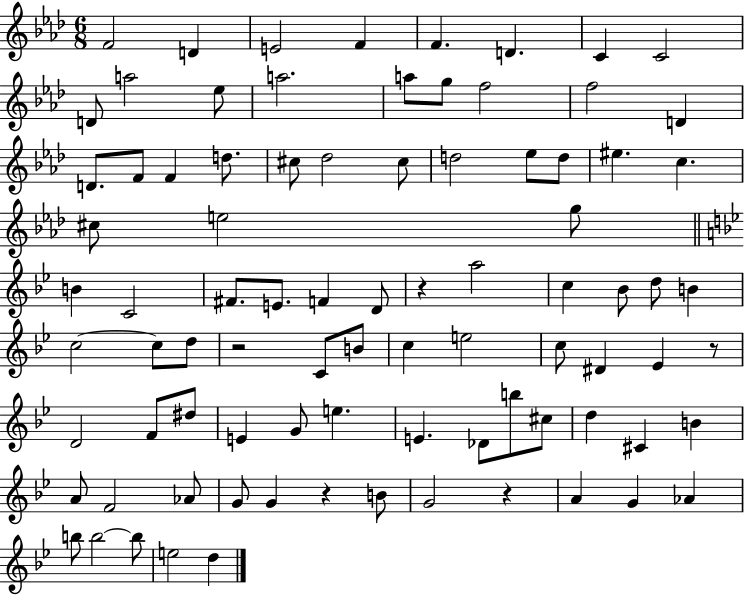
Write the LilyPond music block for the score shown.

{
  \clef treble
  \numericTimeSignature
  \time 6/8
  \key aes \major
  f'2 d'4 | e'2 f'4 | f'4. d'4. | c'4 c'2 | \break d'8 a''2 ees''8 | a''2. | a''8 g''8 f''2 | f''2 d'4 | \break d'8. f'8 f'4 d''8. | cis''8 des''2 cis''8 | d''2 ees''8 d''8 | eis''4. c''4. | \break cis''8 e''2 g''8 | \bar "||" \break \key bes \major b'4 c'2 | fis'8. e'8. f'4 d'8 | r4 a''2 | c''4 bes'8 d''8 b'4 | \break c''2~ c''8 d''8 | r2 c'8 b'8 | c''4 e''2 | c''8 dis'4 ees'4 r8 | \break d'2 f'8 dis''8 | e'4 g'8 e''4. | e'4. des'8 b''8 cis''8 | d''4 cis'4 b'4 | \break a'8 f'2 aes'8 | g'8 g'4 r4 b'8 | g'2 r4 | a'4 g'4 aes'4 | \break b''8 b''2~ b''8 | e''2 d''4 | \bar "|."
}